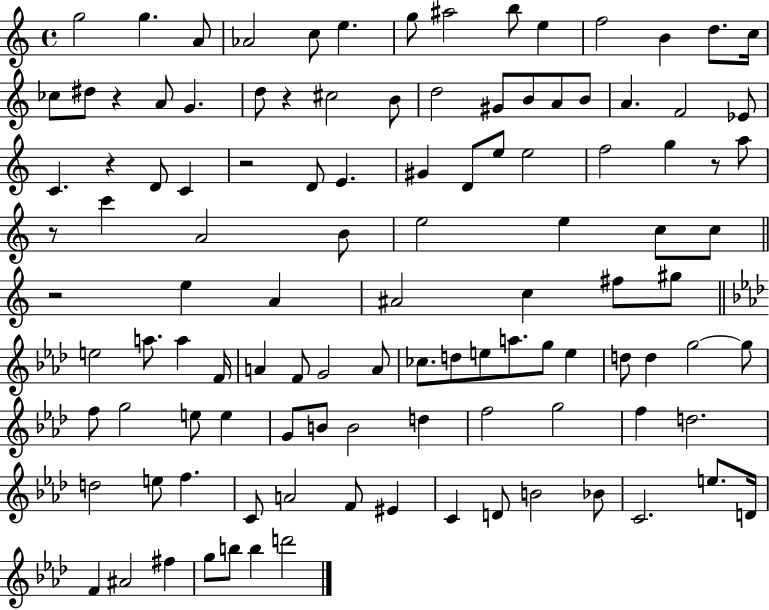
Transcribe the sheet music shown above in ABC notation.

X:1
T:
M:C
L:1/8
K:C
g4 g3 A | _A4 c e3 | g ^a4 b e2 | f4 B2 d3/2 c/2 |
_c ^d z2 A G3 | d z2 ^c4 B | d4 ^G B A B | A3 F4 _E |
C3 z2 D C2 | z4 D E3 | ^G2 D e e4 | f4 g2 z a |
z c'2 A4 B | e4 e2 c c ||
K:C
z4 e2 A2 | ^A4 c2 ^f ^g ||
K:Ab
=e4 =a3/2 =a2 F/2 | =A2 F G4 =A | _c3/2 =d =e =a3/2 g =e2 | =d =d2 g4- g |
f g4 =e =e2 | G =B =B4 =d2 | f4 g4 | f2 =d6 |
=d4 =e f3 | C =A4 F ^E2 | C2 =D =B4 _B | C6 =e3/2 =D/2 |
F2 ^A4 ^f2 | g =b =b2 =d'4 |]